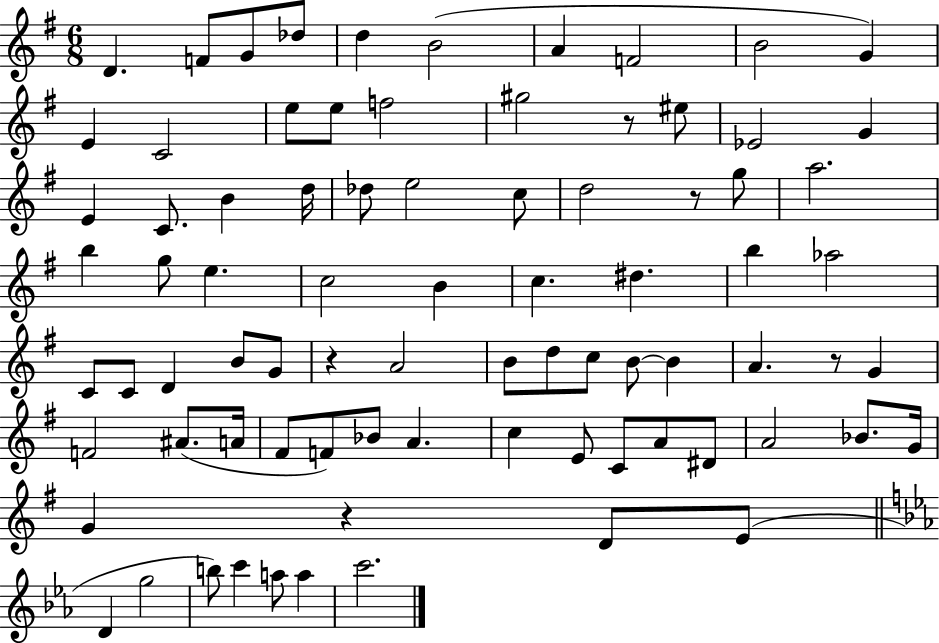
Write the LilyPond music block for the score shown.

{
  \clef treble
  \numericTimeSignature
  \time 6/8
  \key g \major
  d'4. f'8 g'8 des''8 | d''4 b'2( | a'4 f'2 | b'2 g'4) | \break e'4 c'2 | e''8 e''8 f''2 | gis''2 r8 eis''8 | ees'2 g'4 | \break e'4 c'8. b'4 d''16 | des''8 e''2 c''8 | d''2 r8 g''8 | a''2. | \break b''4 g''8 e''4. | c''2 b'4 | c''4. dis''4. | b''4 aes''2 | \break c'8 c'8 d'4 b'8 g'8 | r4 a'2 | b'8 d''8 c''8 b'8~ b'4 | a'4. r8 g'4 | \break f'2 ais'8.( a'16 | fis'8 f'8) bes'8 a'4. | c''4 e'8 c'8 a'8 dis'8 | a'2 bes'8. g'16 | \break g'4 r4 d'8 e'8( | \bar "||" \break \key ees \major d'4 g''2 | b''8) c'''4 a''8 a''4 | c'''2. | \bar "|."
}